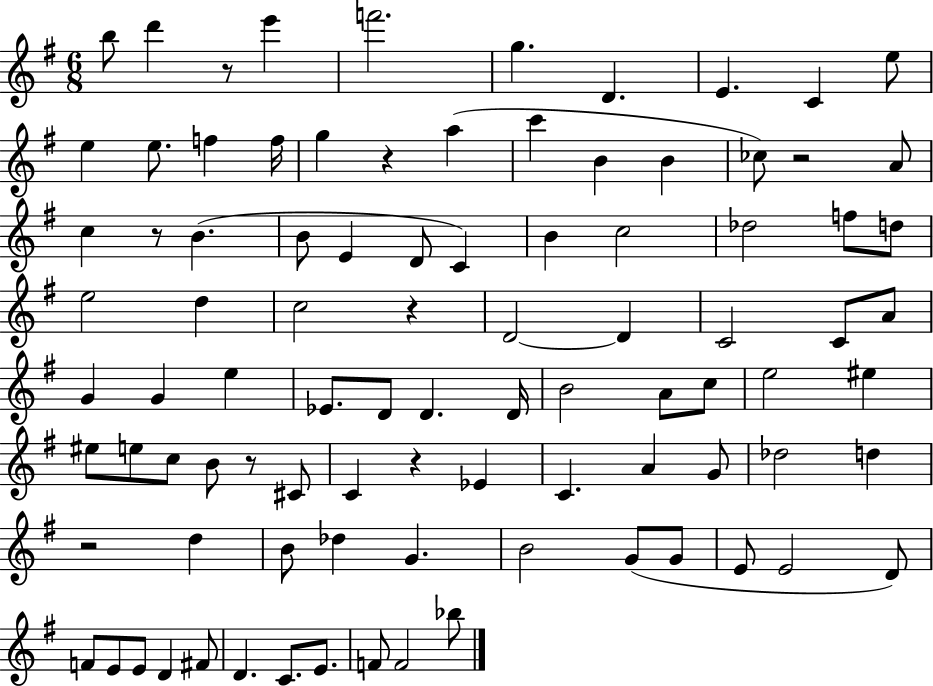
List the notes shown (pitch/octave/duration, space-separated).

B5/e D6/q R/e E6/q F6/h. G5/q. D4/q. E4/q. C4/q E5/e E5/q E5/e. F5/q F5/s G5/q R/q A5/q C6/q B4/q B4/q Cb5/e R/h A4/e C5/q R/e B4/q. B4/e E4/q D4/e C4/q B4/q C5/h Db5/h F5/e D5/e E5/h D5/q C5/h R/q D4/h D4/q C4/h C4/e A4/e G4/q G4/q E5/q Eb4/e. D4/e D4/q. D4/s B4/h A4/e C5/e E5/h E#5/q E#5/e E5/e C5/e B4/e R/e C#4/e C4/q R/q Eb4/q C4/q. A4/q G4/e Db5/h D5/q R/h D5/q B4/e Db5/q G4/q. B4/h G4/e G4/e E4/e E4/h D4/e F4/e E4/e E4/e D4/q F#4/e D4/q. C4/e. E4/e. F4/e F4/h Bb5/e